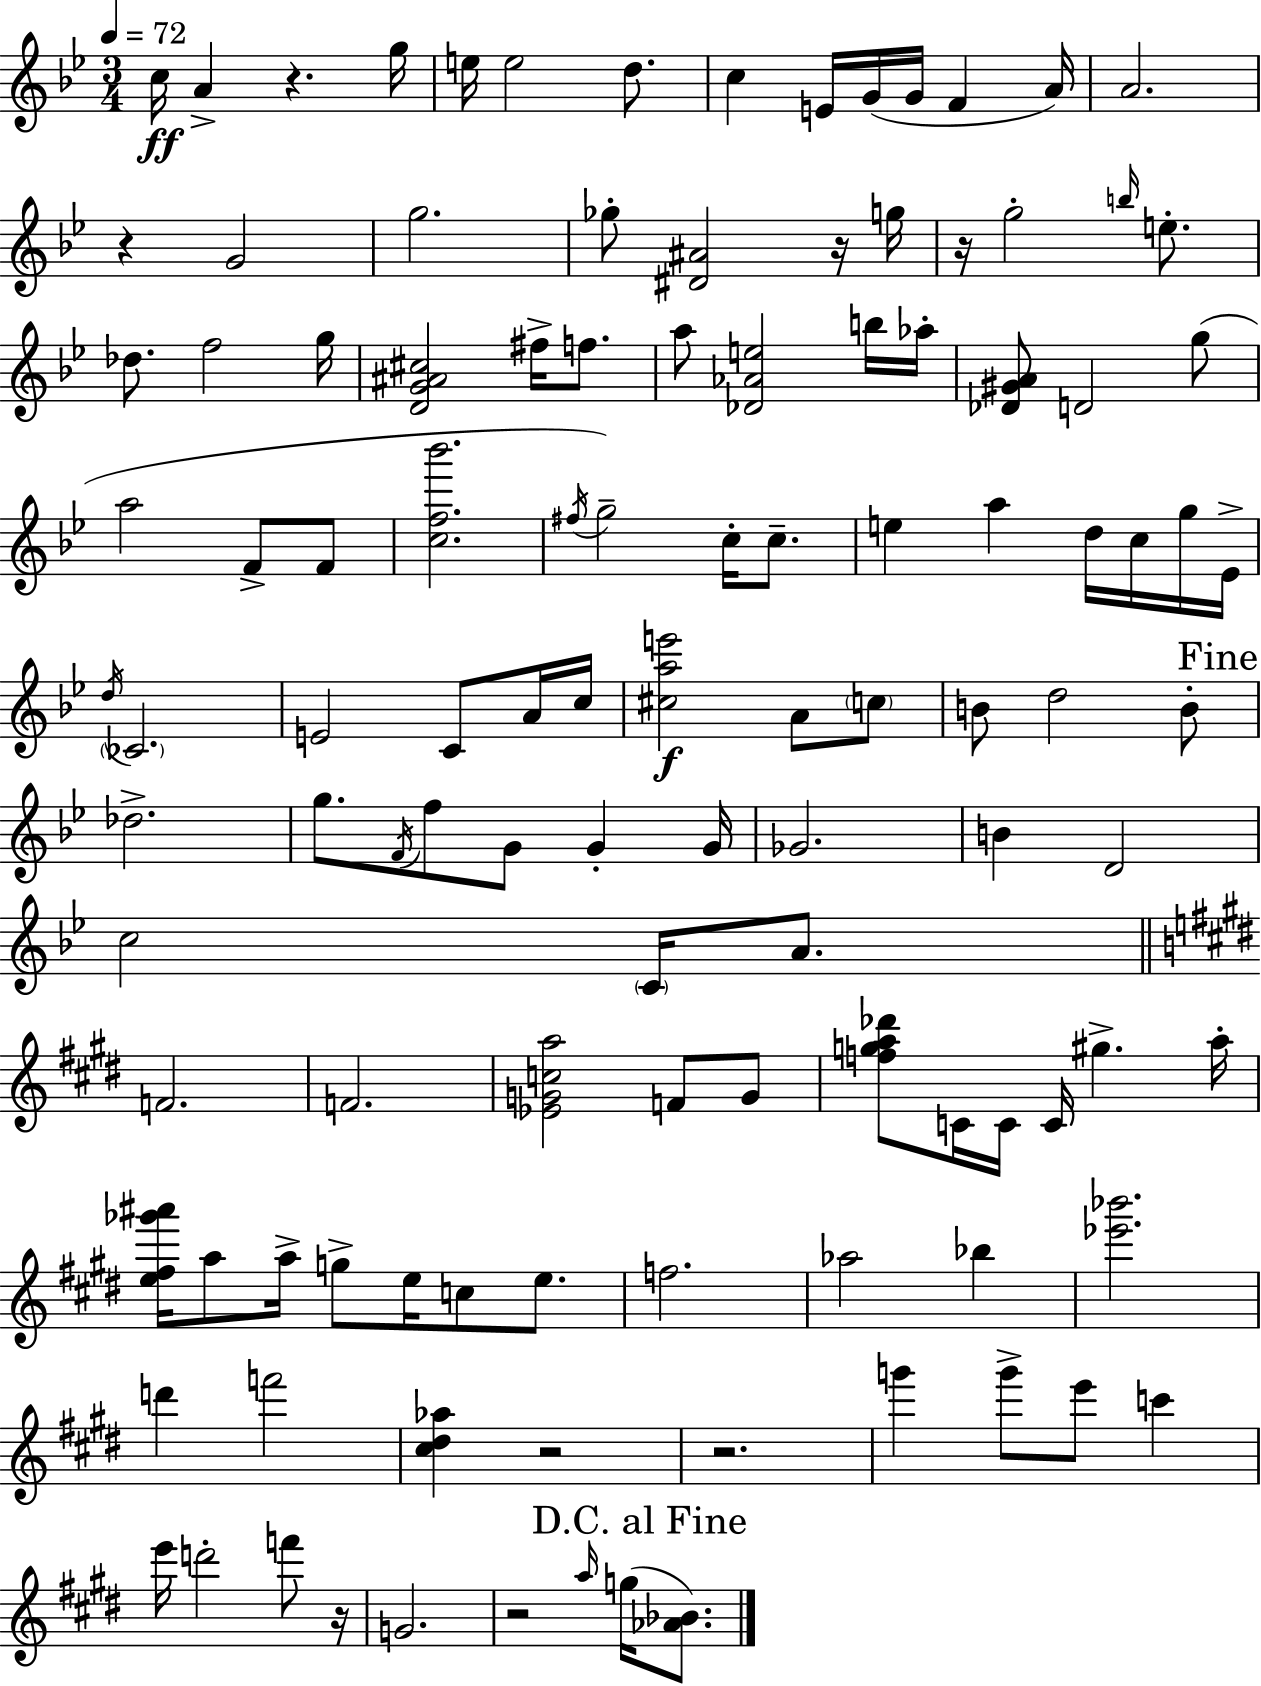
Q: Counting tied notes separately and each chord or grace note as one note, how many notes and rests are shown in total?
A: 117